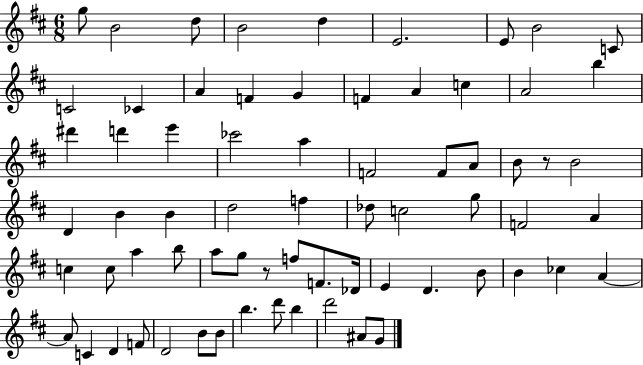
G5/e B4/h D5/e B4/h D5/q E4/h. E4/e B4/h C4/e C4/h Cb4/q A4/q F4/q G4/q F4/q A4/q C5/q A4/h B5/q D#6/q D6/q E6/q Cb6/h A5/q F4/h F4/e A4/e B4/e R/e B4/h D4/q B4/q B4/q D5/h F5/q Db5/e C5/h G5/e F4/h A4/q C5/q C5/e A5/q B5/e A5/e G5/e R/e F5/e F4/e. Db4/s E4/q D4/q. B4/e B4/q Cb5/q A4/q A4/e C4/q D4/q F4/e D4/h B4/e B4/e B5/q. D6/e B5/q D6/h A#4/e G4/e